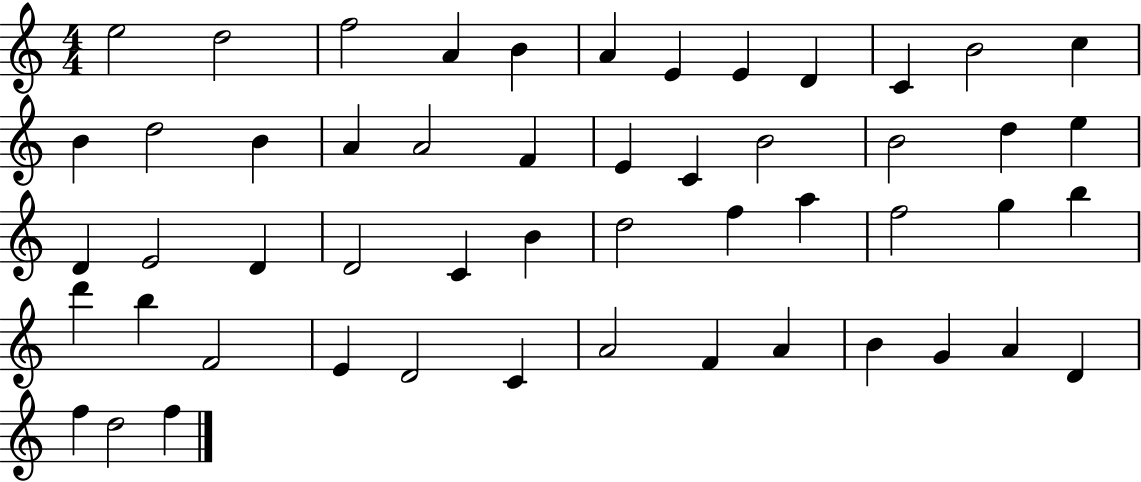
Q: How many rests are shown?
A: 0